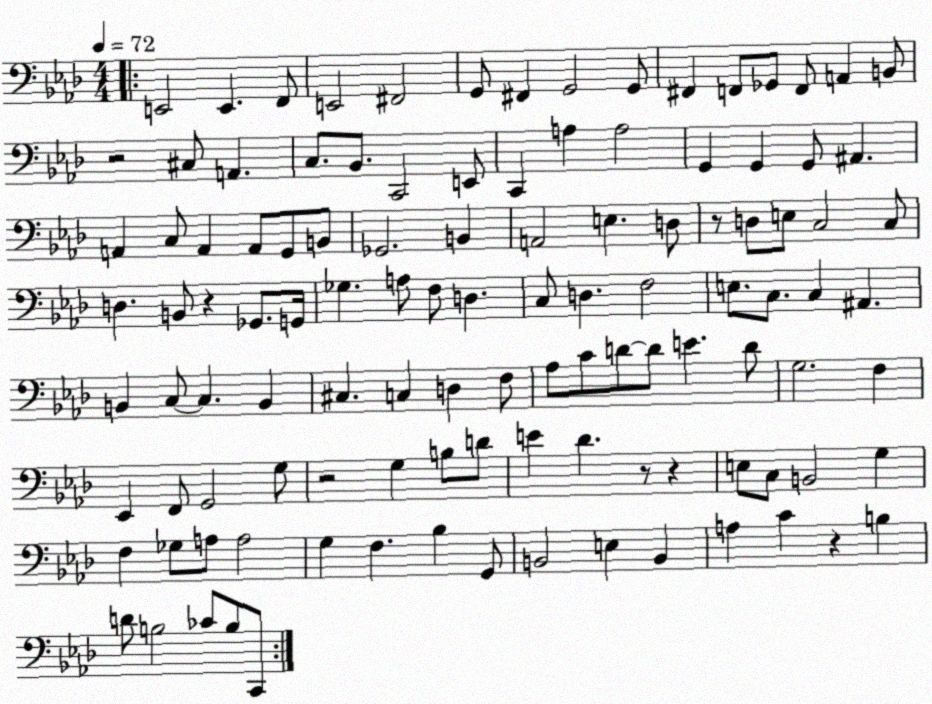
X:1
T:
M:4/4
L:1/8
Q:1/4=72
K:Ab clef=bass
|: =E,,4 =E,,3 F,, | =E,,4 ^F,,4 | G,, ^F,,2 G,,4 G,, | ^F,,2 =F,, _G,, =F,, =A,,2 =B,, |
z4 ^C, =A,,3 | C,3/2 B,,3/2 C,,4 =E,, | C,,2 =A,2 =A,4 | G,,2 G,,2 G,, ^A,,3 |
=A,,2 C, =A,,2 =A,, G,, =B,, | _G,,6 =B,,2 | =A,,4 =E,3 =D, | z =D, =E, C,4 C, |
=D,3 =B,, z2 _G,,3/2 =G,,/2 | _G,3 =A, F, =D,3 | C, =D,3 F,4 | =E,3/2 C,3/2 C,2 ^A,,3 |
=B,,2 C,- C,3 =B,,2 | ^C,3 =C,2 =D,2 F, | A, C =D- =D =E3 =D | G,6 F,2 |
E,,2 F,, G,,4 G, | z4 G,2 =B, =D | =E2 D3 z z2 | =E, C, =B,,4 G,2 |
F,2 _G, =A, =A,4 | G,2 F,3 B,2 G,, | =B,,4 =E,2 =B,,2 | =A,2 C2 z2 =B,2 |
=D =B,4 _C =B, =C,, :|